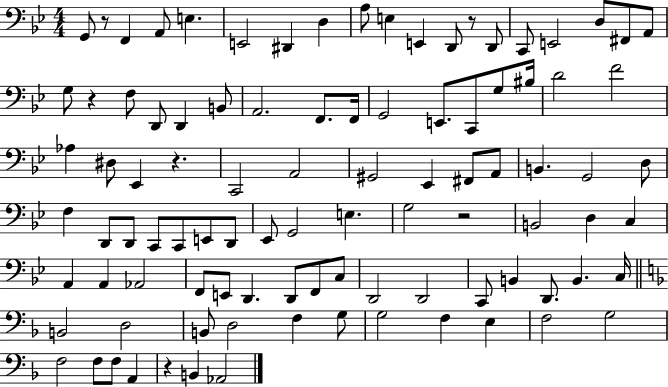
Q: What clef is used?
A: bass